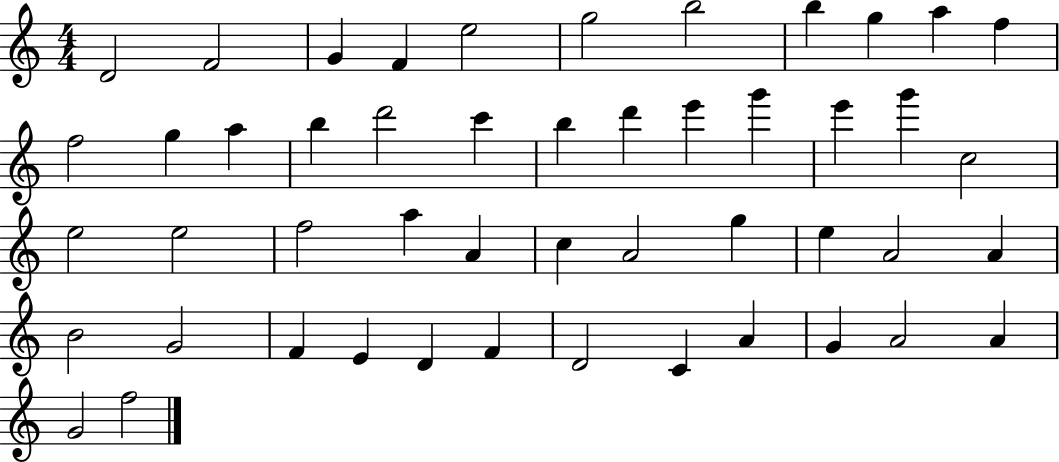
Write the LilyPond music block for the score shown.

{
  \clef treble
  \numericTimeSignature
  \time 4/4
  \key c \major
  d'2 f'2 | g'4 f'4 e''2 | g''2 b''2 | b''4 g''4 a''4 f''4 | \break f''2 g''4 a''4 | b''4 d'''2 c'''4 | b''4 d'''4 e'''4 g'''4 | e'''4 g'''4 c''2 | \break e''2 e''2 | f''2 a''4 a'4 | c''4 a'2 g''4 | e''4 a'2 a'4 | \break b'2 g'2 | f'4 e'4 d'4 f'4 | d'2 c'4 a'4 | g'4 a'2 a'4 | \break g'2 f''2 | \bar "|."
}